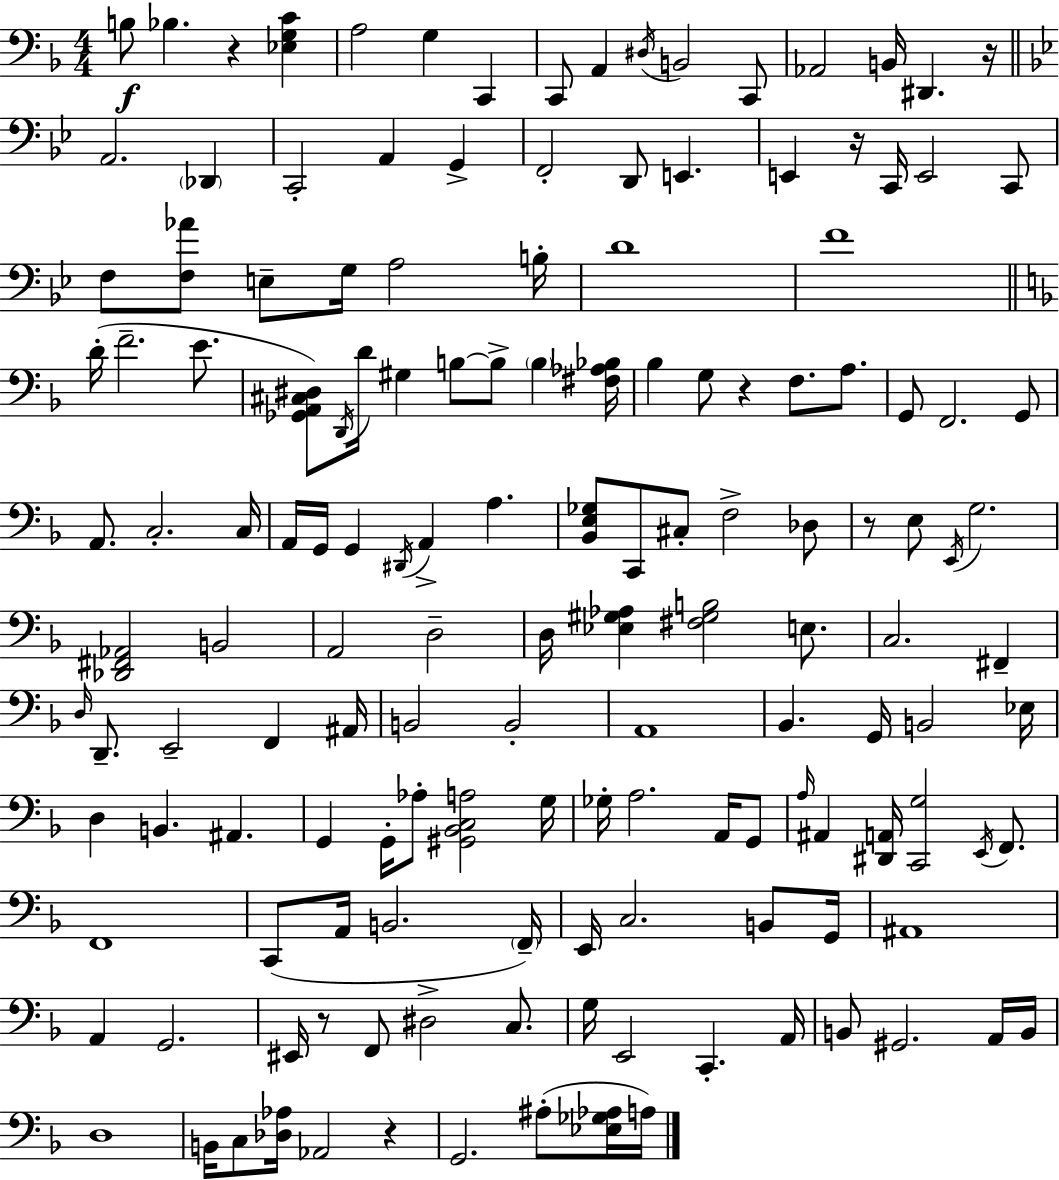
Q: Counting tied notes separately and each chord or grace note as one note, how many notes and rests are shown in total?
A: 149